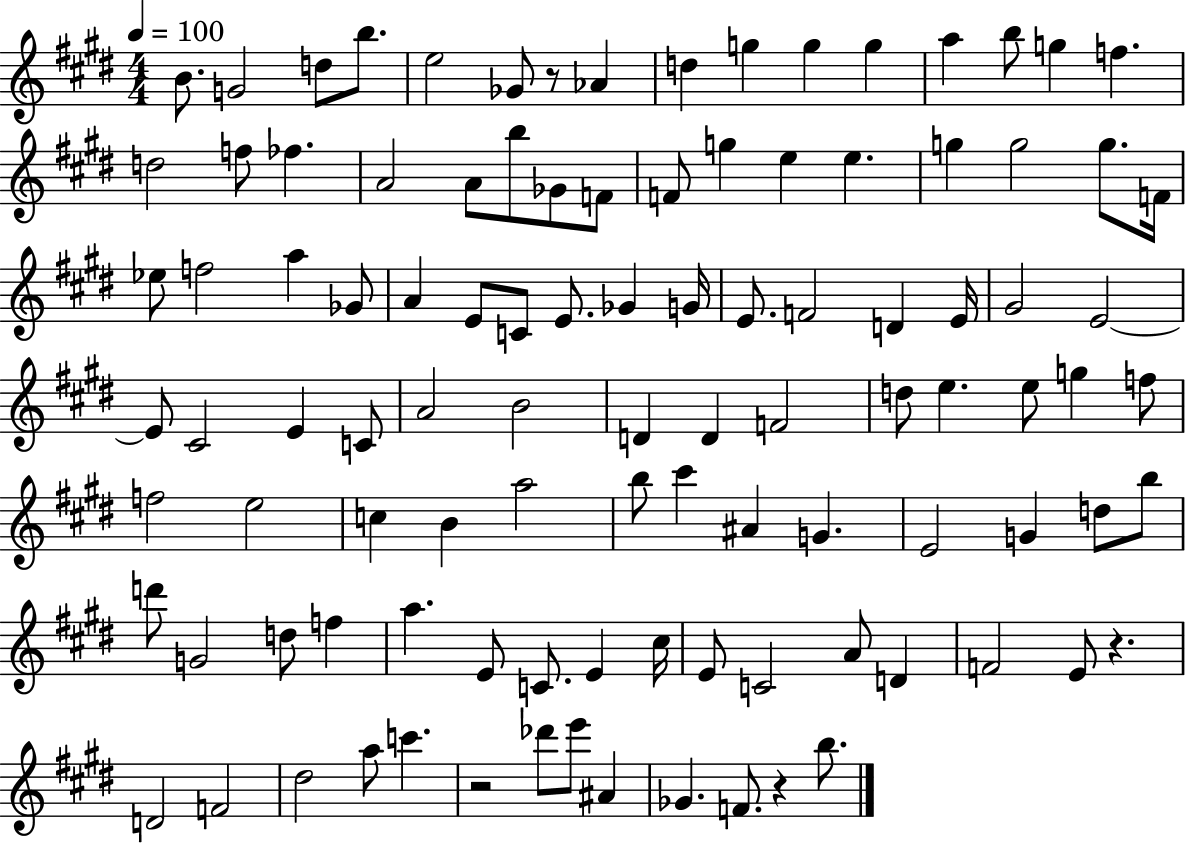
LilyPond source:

{
  \clef treble
  \numericTimeSignature
  \time 4/4
  \key e \major
  \tempo 4 = 100
  b'8. g'2 d''8 b''8. | e''2 ges'8 r8 aes'4 | d''4 g''4 g''4 g''4 | a''4 b''8 g''4 f''4. | \break d''2 f''8 fes''4. | a'2 a'8 b''8 ges'8 f'8 | f'8 g''4 e''4 e''4. | g''4 g''2 g''8. f'16 | \break ees''8 f''2 a''4 ges'8 | a'4 e'8 c'8 e'8. ges'4 g'16 | e'8. f'2 d'4 e'16 | gis'2 e'2~ | \break e'8 cis'2 e'4 c'8 | a'2 b'2 | d'4 d'4 f'2 | d''8 e''4. e''8 g''4 f''8 | \break f''2 e''2 | c''4 b'4 a''2 | b''8 cis'''4 ais'4 g'4. | e'2 g'4 d''8 b''8 | \break d'''8 g'2 d''8 f''4 | a''4. e'8 c'8. e'4 cis''16 | e'8 c'2 a'8 d'4 | f'2 e'8 r4. | \break d'2 f'2 | dis''2 a''8 c'''4. | r2 des'''8 e'''8 ais'4 | ges'4. f'8. r4 b''8. | \break \bar "|."
}